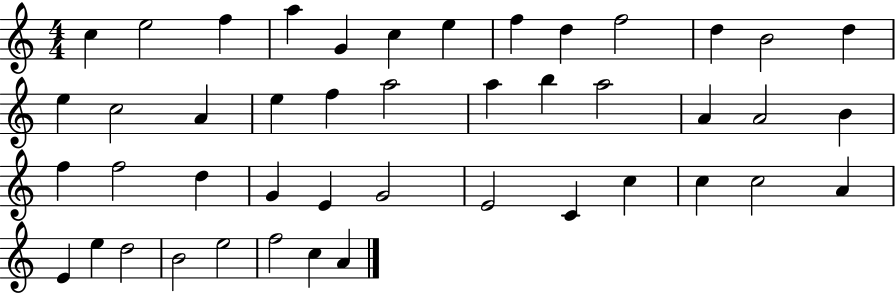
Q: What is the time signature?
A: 4/4